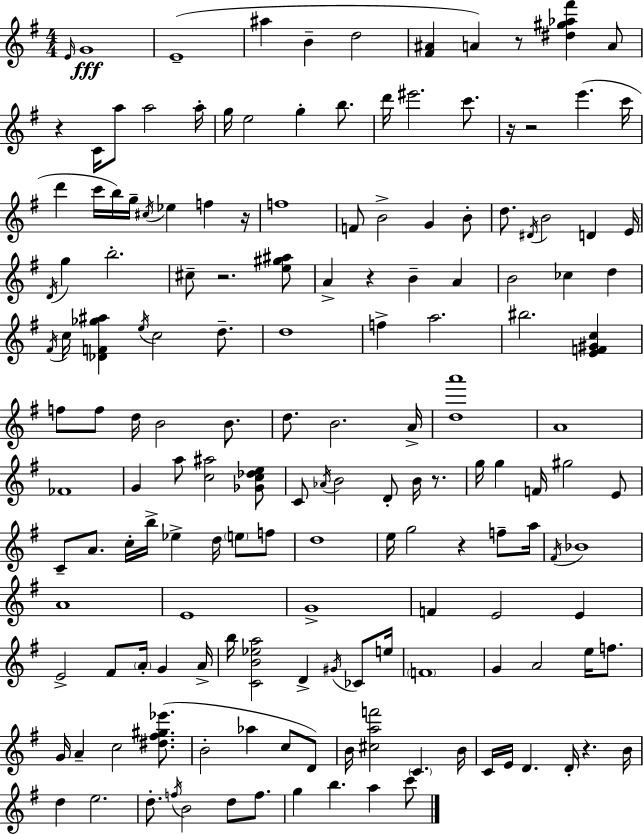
{E4/s} G4/w E4/w A#5/q B4/q D5/h [F#4,A#4]/q A4/q R/e [D#5,G#5,Ab5,F#6]/q A4/e R/q C4/s A5/e A5/h A5/s G5/s E5/h G5/q B5/e. D6/s E#6/h. C6/e. R/s R/h E6/q. C6/s D6/q C6/s B5/s G5/s {C#5/s} Eb5/q F5/q R/s F5/w F4/e B4/h G4/q B4/e D5/e. {D#4/s} B4/h D4/q E4/s {D4/s} G5/q B5/h. C#5/e R/h. [E5,G#5,A#5]/e A4/q R/q B4/q A4/q B4/h Cb5/q D5/q {F#4/s} C5/s [Db4,F4,Gb5,A#5]/q {E5/s} C5/h D5/e. D5/w F5/q A5/h. B#5/h. [E4,F4,G#4,C5]/q F5/e F5/e D5/s B4/h B4/e. D5/e. B4/h. A4/s [D5,A6]/w A4/w Fb4/w G4/q A5/e [C5,A#5]/h [Gb4,C5,Db5,E5]/e C4/e {Ab4/s} B4/h D4/e B4/s R/e. G5/s G5/q F4/s G#5/h E4/e C4/e A4/e. C5/s B5/s Eb5/q D5/s E5/e F5/e D5/w E5/s G5/h R/q F5/e A5/s {F#4/s} Bb4/w A4/w E4/w G4/w F4/q E4/h E4/q E4/h F#4/e A4/s G4/q A4/s B5/s [C4,B4,Eb5,A5]/h D4/q {G#4/s} Cb4/e E5/s F4/w G4/q A4/h E5/s F5/e. G4/s A4/q C5/h [D#5,F#5,G#5,Eb6]/e. B4/h Ab5/q C5/e D4/e B4/s [C#5,A5,F6]/h C4/q. B4/s C4/s E4/s D4/q. D4/s R/q. B4/s D5/q E5/h. D5/e. {F5/s} B4/h D5/e F5/e. G5/q B5/q. A5/q C6/e